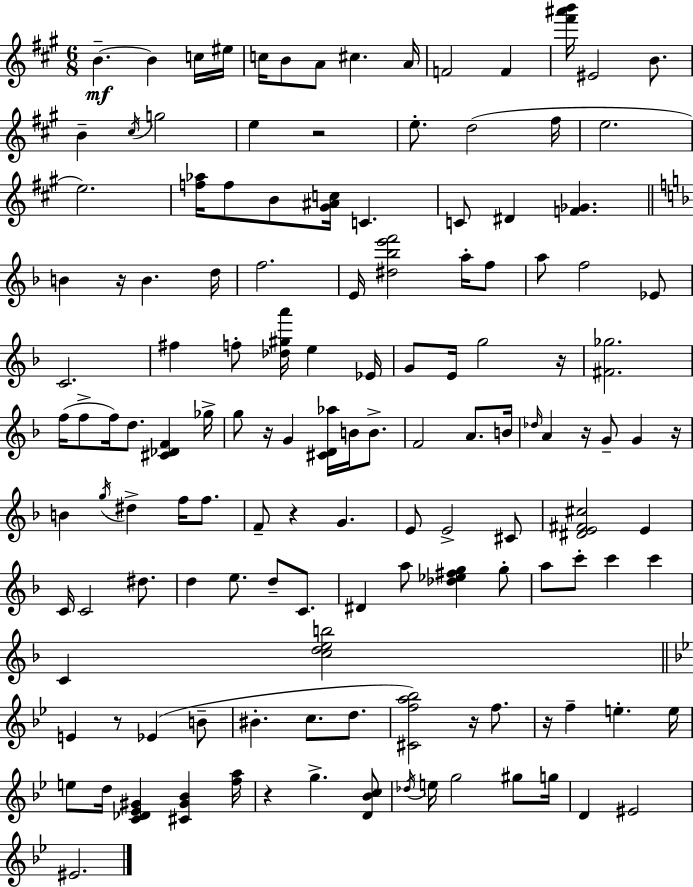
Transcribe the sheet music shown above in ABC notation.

X:1
T:
M:6/8
L:1/8
K:A
!mf!!tenuto!B3- B2 =c/2 ^e/2 | =c/2 B A ^c3 A/2 | =F4 =F2 | [f'^a'b']/2 ^E4 B3/2 |
!tenuto!B2 {/c/2} =g4 | e2 z4 | .e3/2 (d4 f/2 | e6 |
e6) | [=f_a]/2 =f B [G^A=c]/2 =C3 | =C ^D2 [=F_G]3 ||
K:F
=B2 z/2 =B3 d/2 | f6 | E/2 [^dbe'f']4 .a/2 f | a f4 _E |
C6 | ^f2 .=f [_d^ga']/2 e2 _E/2 | G E/2 g4 z/2 | [^F_g]6 |
(f/2 !accent!f f/2) d3/2 [^C_DF]2 !accent!_g/2 | g z/2 G2 [^CD_a]/2 =B/2 !accent!=B3/2 | F4 A3/2 =B/2 | {_d/2} A2 z/2 !tenuto!G G2 z/2 |
=B2 {/g/2} !accent!^d2 f/2 f3/2 | !tenuto!F z2 G3 | E !accent!E4 ^C | [^DE^F^c]4 E2 |
C/2 C4 ^d3/2 | d2 e3/2 !tenuto!d C3/2 | ^D2 a [_d_e^fg]2 .g | a .c' c'2 c'2 |
C2 [cde=b]4 ||
K:Gm
=E2 z (_E2 !tenuto!=B | .^B3 c3/2 d3/2 | [^Cfab]4) z/2 f3/2 | z/2 !tenuto!f2 .=e3 =e/2 |
=e d/2 [C_D_E^G]2 [^C^GB]2 [fa]/2 | z2 !accent!g3 [DBc] | {/_d/2} =e/2 g4 ^g =g/2 | D2 ^E4 |
^E6 |]